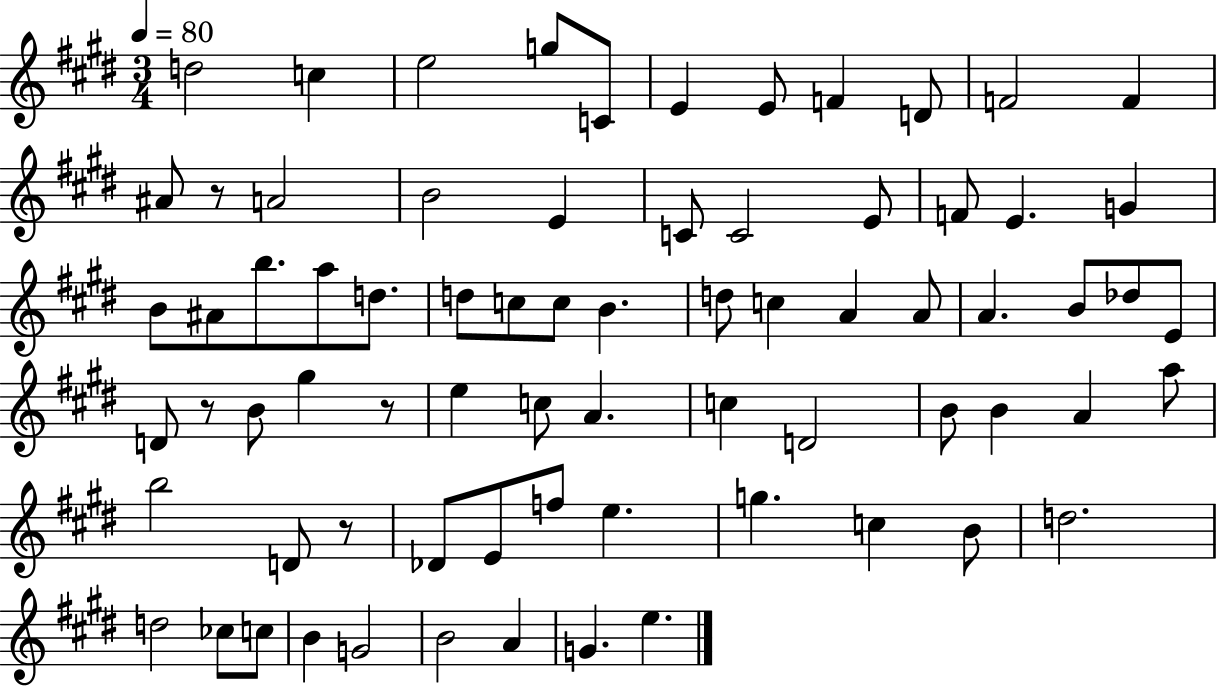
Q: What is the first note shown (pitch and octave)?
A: D5